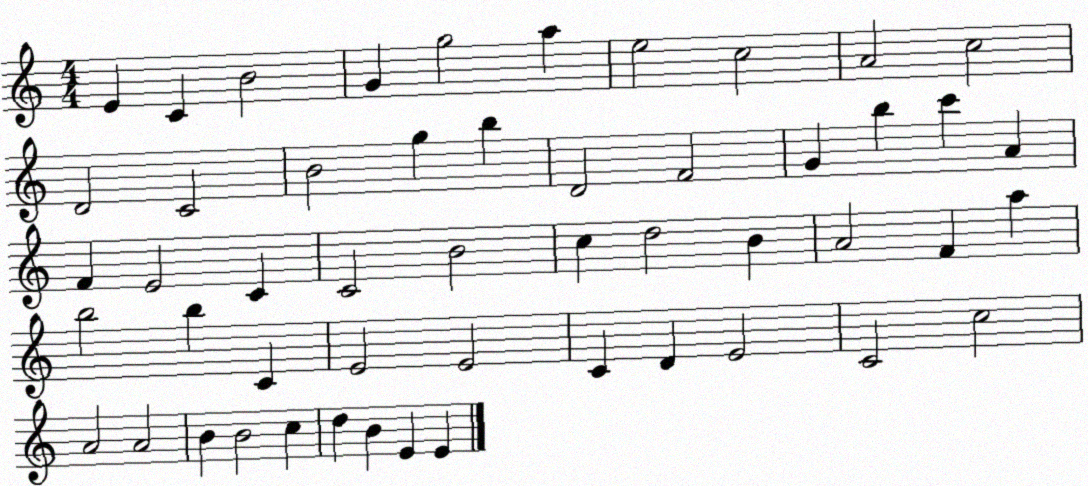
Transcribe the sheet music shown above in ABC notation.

X:1
T:
M:4/4
L:1/8
K:C
E2 C2 B4 | G2 g4 a2 | e4 c4 | A4 c4 |
D4 C4 | B4 g2 b2 | D4 F4 | G2 b2 c'2 A2 |
F2 E4 C2 | C4 B4 | c2 d4 B2 | A4 F2 a2 |
b4 b2 C2 | E4 E4 | C2 D2 E4 | C4 c4 |
A4 A4 | B2 B4 c2 | d2 B2 E2 E2 |]